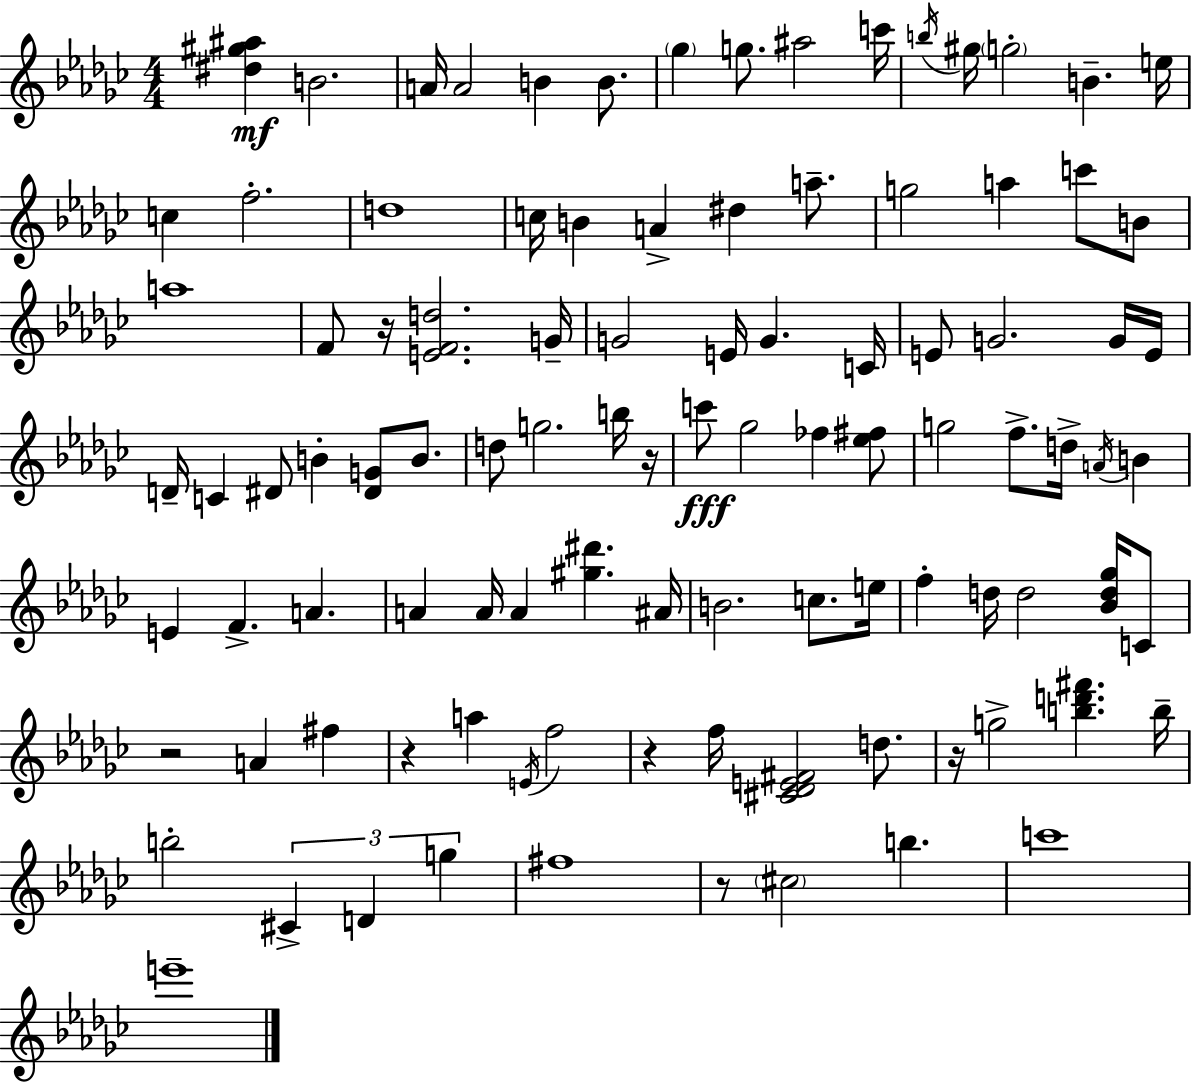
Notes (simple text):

[D#5,G#5,A#5]/q B4/h. A4/s A4/h B4/q B4/e. Gb5/q G5/e. A#5/h C6/s {B5/s} G#5/s G5/h B4/q. E5/s C5/q F5/h. D5/w C5/s B4/q A4/q D#5/q A5/e. G5/h A5/q C6/e B4/e A5/w F4/e R/s [E4,F4,D5]/h. G4/s G4/h E4/s G4/q. C4/s E4/e G4/h. G4/s E4/s D4/s C4/q D#4/e B4/q [D#4,G4]/e B4/e. D5/e G5/h. B5/s R/s C6/e Gb5/h Fb5/q [Eb5,F#5]/e G5/h F5/e. D5/s {A4/s} B4/q E4/q F4/q. A4/q. A4/q A4/s A4/q [G#5,D#6]/q. A#4/s B4/h. C5/e. E5/s F5/q D5/s D5/h [Bb4,D5,Gb5]/s C4/e R/h A4/q F#5/q R/q A5/q {E4/s} F5/h R/q F5/s [C#4,Db4,E4,F#4]/h D5/e. R/s G5/h [B5,D6,F#6]/q. B5/s B5/h 3(C#4/q D4/q G5/q) F#5/w R/e C#5/h B5/q. C6/w E6/w